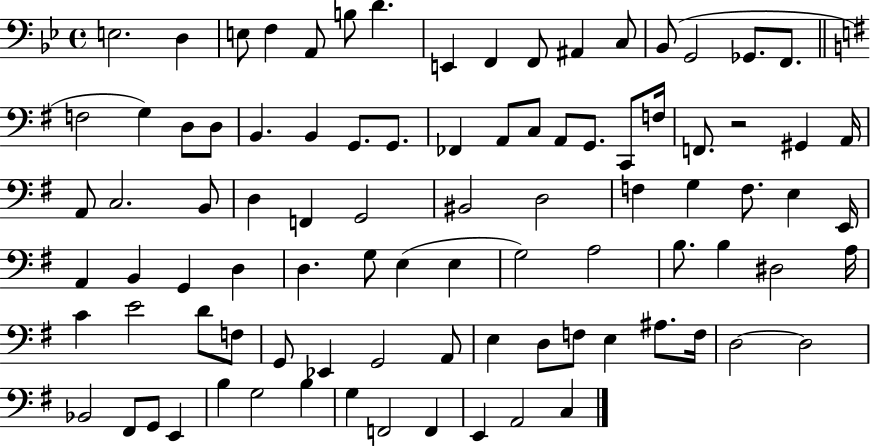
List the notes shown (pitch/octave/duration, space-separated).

E3/h. D3/q E3/e F3/q A2/e B3/e D4/q. E2/q F2/q F2/e A#2/q C3/e Bb2/e G2/h Gb2/e. F2/e. F3/h G3/q D3/e D3/e B2/q. B2/q G2/e. G2/e. Fb2/q A2/e C3/e A2/e G2/e. C2/e F3/s F2/e. R/h G#2/q A2/s A2/e C3/h. B2/e D3/q F2/q G2/h B#2/h D3/h F3/q G3/q F3/e. E3/q E2/s A2/q B2/q G2/q D3/q D3/q. G3/e E3/q E3/q G3/h A3/h B3/e. B3/q D#3/h A3/s C4/q E4/h D4/e F3/e G2/e Eb2/q G2/h A2/e E3/q D3/e F3/e E3/q A#3/e. F3/s D3/h D3/h Bb2/h F#2/e G2/e E2/q B3/q G3/h B3/q G3/q F2/h F2/q E2/q A2/h C3/q